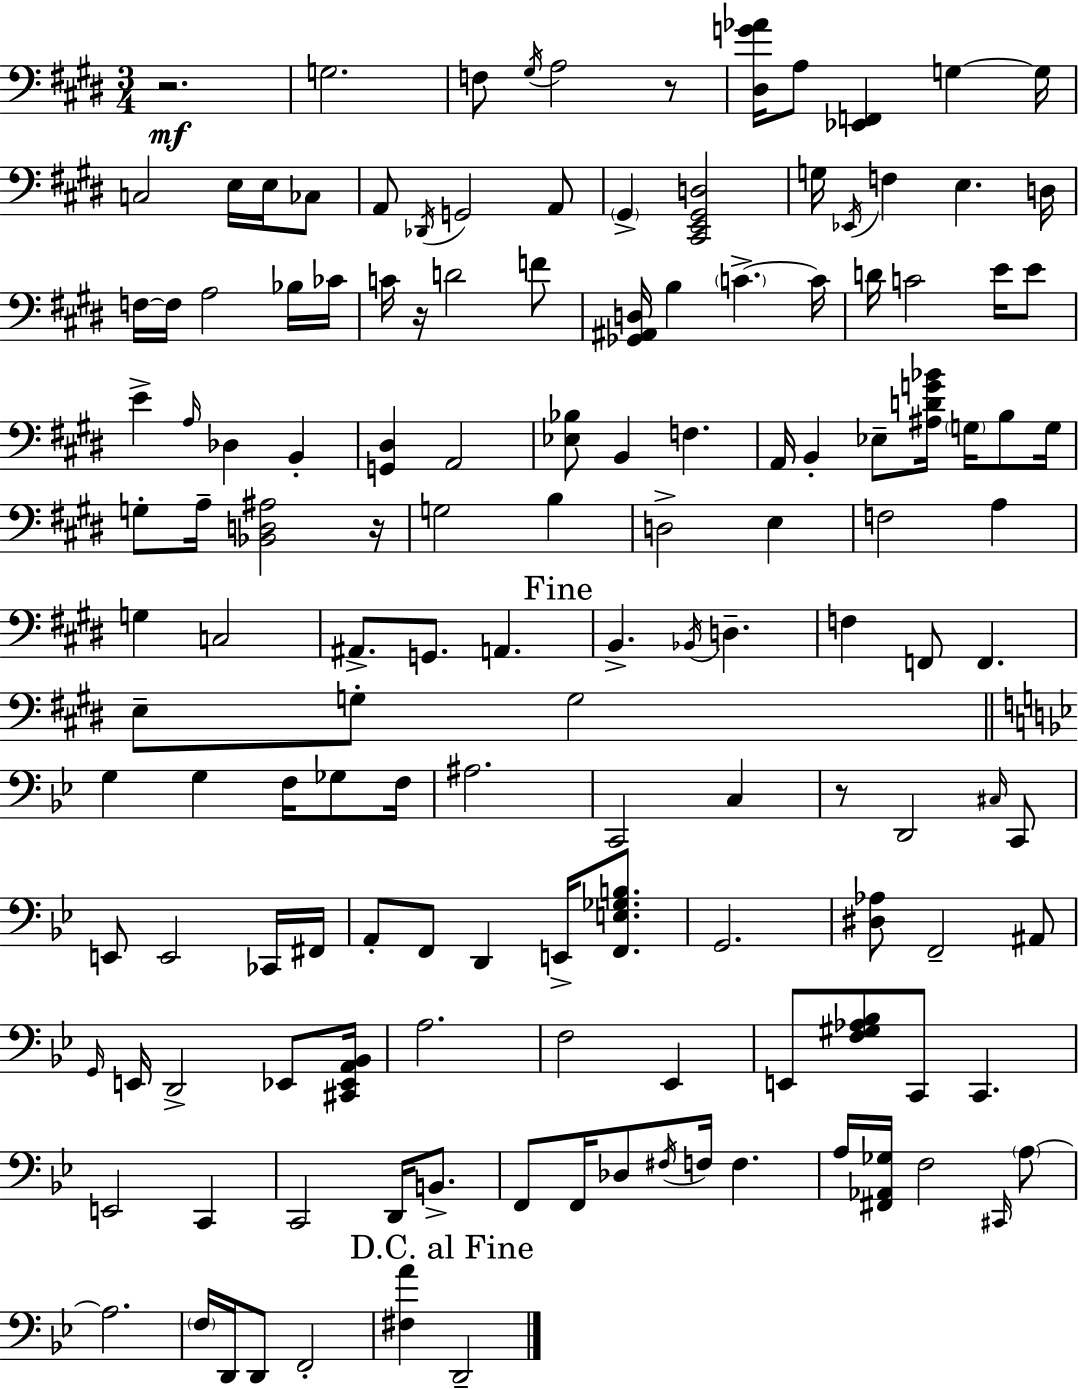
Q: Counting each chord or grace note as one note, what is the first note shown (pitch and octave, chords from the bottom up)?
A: G3